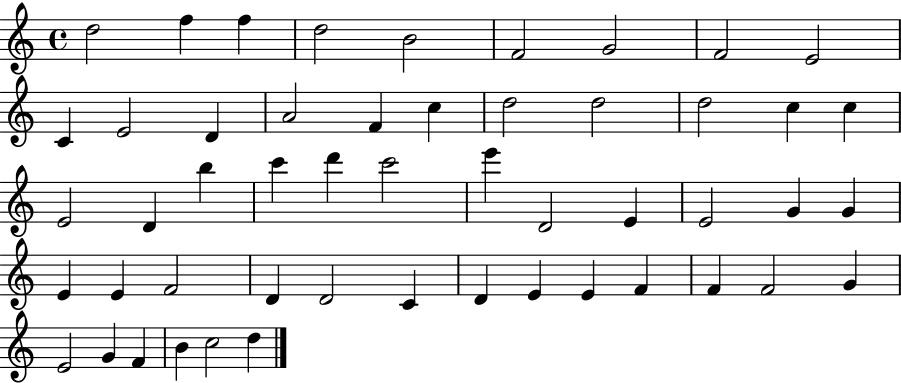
D5/h F5/q F5/q D5/h B4/h F4/h G4/h F4/h E4/h C4/q E4/h D4/q A4/h F4/q C5/q D5/h D5/h D5/h C5/q C5/q E4/h D4/q B5/q C6/q D6/q C6/h E6/q D4/h E4/q E4/h G4/q G4/q E4/q E4/q F4/h D4/q D4/h C4/q D4/q E4/q E4/q F4/q F4/q F4/h G4/q E4/h G4/q F4/q B4/q C5/h D5/q